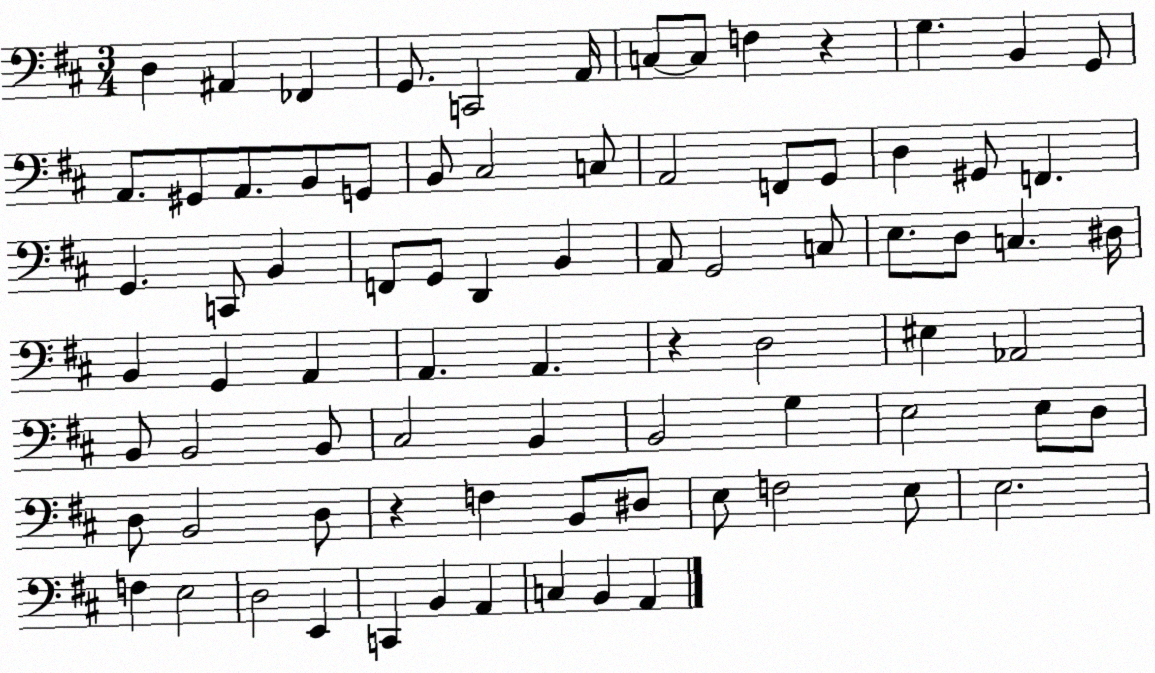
X:1
T:
M:3/4
L:1/8
K:D clef=bass
D,2 ^A,,2 _F,,2 | G,,3/2 =C,,4 A,,/2 | =C,- =C, =F,2 z2 | G,3 B,,2 G,, |
A,,3/2 ^G,, A,,3/2 B,, =G,, | B,, C,4 =C, | A,,4 =F,, G,, | D,2 ^G,, =F,,3 |
G,,3 =C,, B,,2 | =F,, G,, D,,2 B,,2 | A,, G,,4 =C, | E,3/2 D, =C,3 ^D,/2 |
B,,2 G,,2 A,,2 | A,,3 A,,3 | z2 D,4 | ^E,2 _A,,4 |
B,, B,,4 B,, | C,4 B,,2 | B,,4 G,2 | E,4 E, D, |
D, B,,4 D, | z2 =F,2 B,, ^D, | E, =F,4 E, | E,6 |
=F,2 E,4 | D,4 E,,2 | =C,,2 B,,2 A,,2 | =C,2 B,,2 A,,2 |]